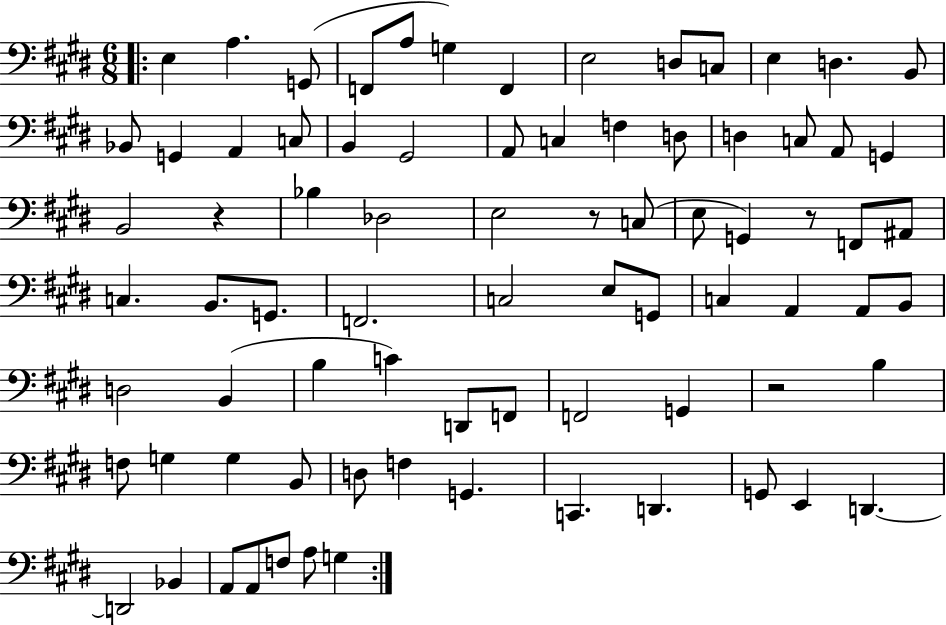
{
  \clef bass
  \numericTimeSignature
  \time 6/8
  \key e \major
  \repeat volta 2 { \bar ".|:" e4 a4. g,8( | f,8 a8 g4) f,4 | e2 d8 c8 | e4 d4. b,8 | \break bes,8 g,4 a,4 c8 | b,4 gis,2 | a,8 c4 f4 d8 | d4 c8 a,8 g,4 | \break b,2 r4 | bes4 des2 | e2 r8 c8( | e8 g,4) r8 f,8 ais,8 | \break c4. b,8. g,8. | f,2. | c2 e8 g,8 | c4 a,4 a,8 b,8 | \break d2 b,4( | b4 c'4) d,8 f,8 | f,2 g,4 | r2 b4 | \break f8 g4 g4 b,8 | d8 f4 g,4. | c,4. d,4. | g,8 e,4 d,4.~ | \break d,2 bes,4 | a,8 a,8 f8 a8 g4 | }
}